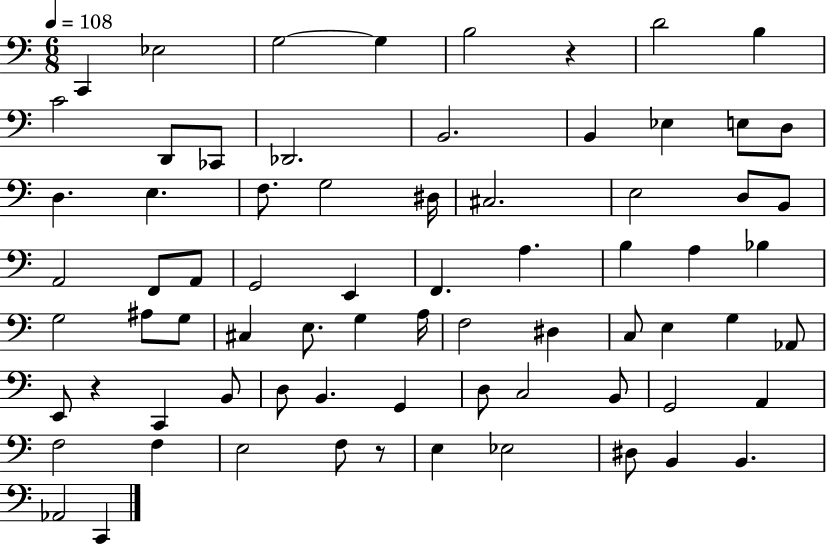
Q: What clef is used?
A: bass